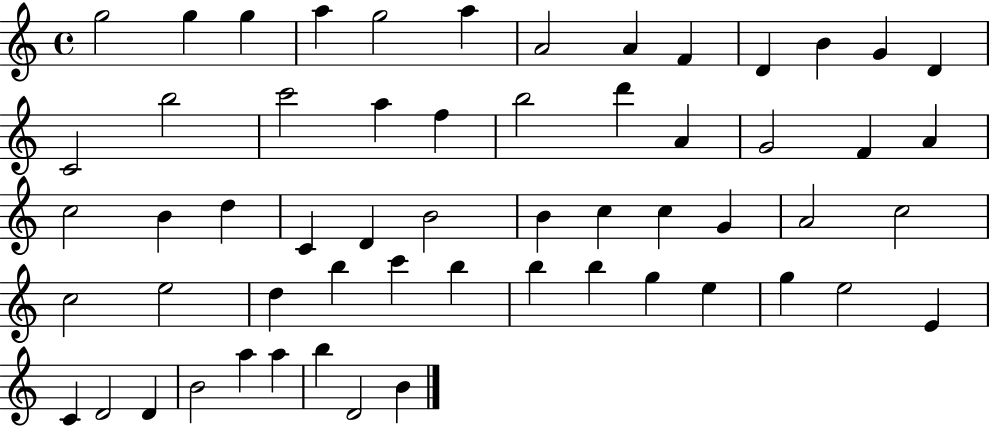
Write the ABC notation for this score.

X:1
T:
M:C
L:1/8
K:C
g4 g2 g2 | a2 g4 a2 | A4 A2 F2 | D2 B2 G2 D2 |
C4 b4 | c'4 a2 f2 | b4 d'2 A2 | G4 F2 A2 |
c4 B2 d2 | C2 D2 B4 | B2 c2 c2 G2 | A4 c4 |
c4 e4 | d2 b2 c'2 b2 | b2 b2 g2 e2 | g2 e4 E2 |
C2 D4 D2 | B4 a2 a2 | b2 D4 B2 |]